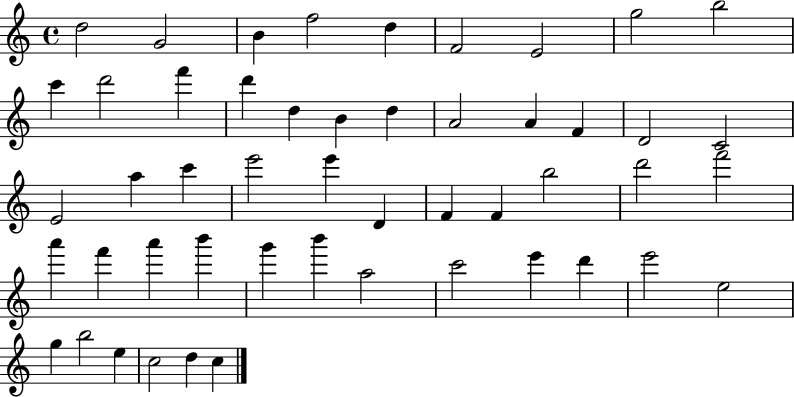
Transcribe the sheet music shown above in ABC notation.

X:1
T:
M:C
L:1/8
K:C
d4 G4 | B2 f4 d2 | F4 E4 | g4 b4 |
c'2 d'4 f'2 | d'2 d2 B2 d2 | A4 A2 F2 | D4 C4 |
E4 a2 c'2 | e'4 e'2 D2 | F2 F2 b4 | d'4 f'4 |
a'2 f'2 a'2 b'2 | g'2 b'2 a4 | c'4 e'2 d'2 | e'4 e4 |
g2 b4 e2 | c4 d2 c2 |]